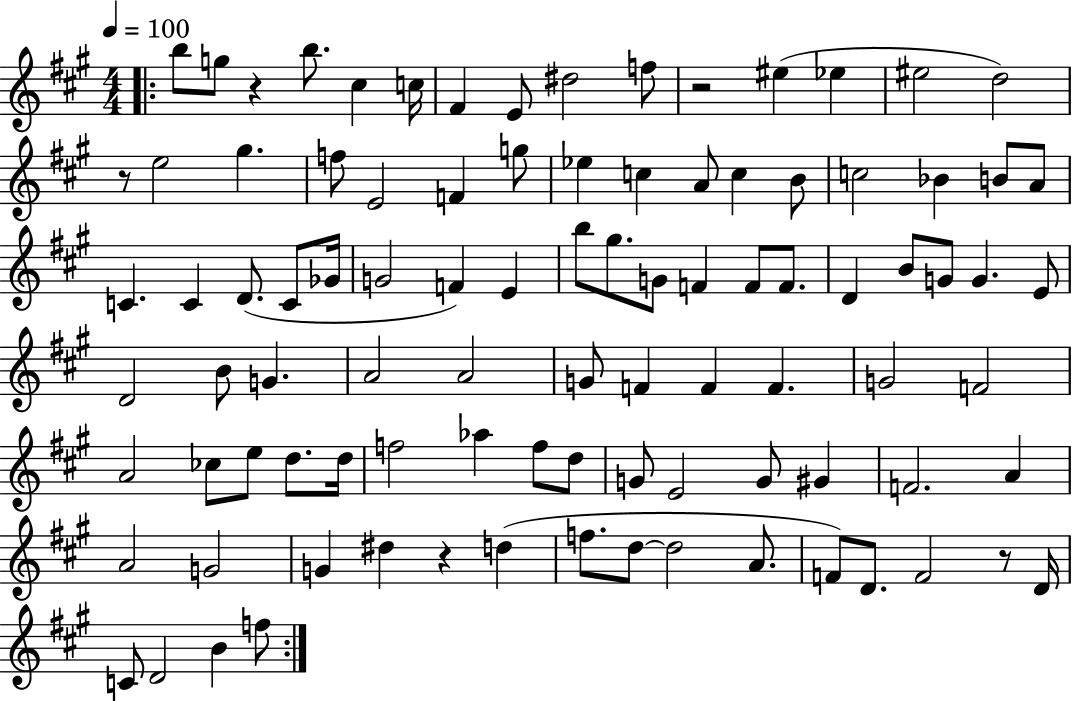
X:1
T:
M:4/4
L:1/8
Q:1/4=100
K:A
|: b =g z2 b3/2 c2 =c/2 | F2 E ^d4 =f | z4 (^e2 _e2 | ^e4 d4) |
z e4 g3 | =f E4 =F2 =g | _e2 =c2 A =c2 B | =c4 _B2 =B A |
=C3 =C2 (D3/2 =C _G/2 | =G4 =F2) E2 | b g3/2 =G =F2 =F =F3/2 | D2 B =G =G3 E |
D4 B =G3 | A4 A4 | =G =F2 =F2 =F3 | =G4 =F4 |
A4 _c e d3/2 d/2 | =f4 _a2 =f d | =G E4 =G ^G2 | =F6 A2 |
A4 =G4 | =G2 ^d2 z2 (=d2 | =f3/2 d- d4 A3/2 | =F) D3/2 =F4 z D/2 |
=C D4 B2 =f :|